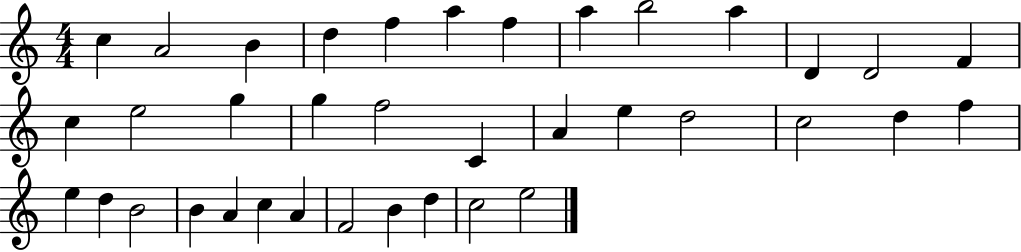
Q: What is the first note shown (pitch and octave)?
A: C5